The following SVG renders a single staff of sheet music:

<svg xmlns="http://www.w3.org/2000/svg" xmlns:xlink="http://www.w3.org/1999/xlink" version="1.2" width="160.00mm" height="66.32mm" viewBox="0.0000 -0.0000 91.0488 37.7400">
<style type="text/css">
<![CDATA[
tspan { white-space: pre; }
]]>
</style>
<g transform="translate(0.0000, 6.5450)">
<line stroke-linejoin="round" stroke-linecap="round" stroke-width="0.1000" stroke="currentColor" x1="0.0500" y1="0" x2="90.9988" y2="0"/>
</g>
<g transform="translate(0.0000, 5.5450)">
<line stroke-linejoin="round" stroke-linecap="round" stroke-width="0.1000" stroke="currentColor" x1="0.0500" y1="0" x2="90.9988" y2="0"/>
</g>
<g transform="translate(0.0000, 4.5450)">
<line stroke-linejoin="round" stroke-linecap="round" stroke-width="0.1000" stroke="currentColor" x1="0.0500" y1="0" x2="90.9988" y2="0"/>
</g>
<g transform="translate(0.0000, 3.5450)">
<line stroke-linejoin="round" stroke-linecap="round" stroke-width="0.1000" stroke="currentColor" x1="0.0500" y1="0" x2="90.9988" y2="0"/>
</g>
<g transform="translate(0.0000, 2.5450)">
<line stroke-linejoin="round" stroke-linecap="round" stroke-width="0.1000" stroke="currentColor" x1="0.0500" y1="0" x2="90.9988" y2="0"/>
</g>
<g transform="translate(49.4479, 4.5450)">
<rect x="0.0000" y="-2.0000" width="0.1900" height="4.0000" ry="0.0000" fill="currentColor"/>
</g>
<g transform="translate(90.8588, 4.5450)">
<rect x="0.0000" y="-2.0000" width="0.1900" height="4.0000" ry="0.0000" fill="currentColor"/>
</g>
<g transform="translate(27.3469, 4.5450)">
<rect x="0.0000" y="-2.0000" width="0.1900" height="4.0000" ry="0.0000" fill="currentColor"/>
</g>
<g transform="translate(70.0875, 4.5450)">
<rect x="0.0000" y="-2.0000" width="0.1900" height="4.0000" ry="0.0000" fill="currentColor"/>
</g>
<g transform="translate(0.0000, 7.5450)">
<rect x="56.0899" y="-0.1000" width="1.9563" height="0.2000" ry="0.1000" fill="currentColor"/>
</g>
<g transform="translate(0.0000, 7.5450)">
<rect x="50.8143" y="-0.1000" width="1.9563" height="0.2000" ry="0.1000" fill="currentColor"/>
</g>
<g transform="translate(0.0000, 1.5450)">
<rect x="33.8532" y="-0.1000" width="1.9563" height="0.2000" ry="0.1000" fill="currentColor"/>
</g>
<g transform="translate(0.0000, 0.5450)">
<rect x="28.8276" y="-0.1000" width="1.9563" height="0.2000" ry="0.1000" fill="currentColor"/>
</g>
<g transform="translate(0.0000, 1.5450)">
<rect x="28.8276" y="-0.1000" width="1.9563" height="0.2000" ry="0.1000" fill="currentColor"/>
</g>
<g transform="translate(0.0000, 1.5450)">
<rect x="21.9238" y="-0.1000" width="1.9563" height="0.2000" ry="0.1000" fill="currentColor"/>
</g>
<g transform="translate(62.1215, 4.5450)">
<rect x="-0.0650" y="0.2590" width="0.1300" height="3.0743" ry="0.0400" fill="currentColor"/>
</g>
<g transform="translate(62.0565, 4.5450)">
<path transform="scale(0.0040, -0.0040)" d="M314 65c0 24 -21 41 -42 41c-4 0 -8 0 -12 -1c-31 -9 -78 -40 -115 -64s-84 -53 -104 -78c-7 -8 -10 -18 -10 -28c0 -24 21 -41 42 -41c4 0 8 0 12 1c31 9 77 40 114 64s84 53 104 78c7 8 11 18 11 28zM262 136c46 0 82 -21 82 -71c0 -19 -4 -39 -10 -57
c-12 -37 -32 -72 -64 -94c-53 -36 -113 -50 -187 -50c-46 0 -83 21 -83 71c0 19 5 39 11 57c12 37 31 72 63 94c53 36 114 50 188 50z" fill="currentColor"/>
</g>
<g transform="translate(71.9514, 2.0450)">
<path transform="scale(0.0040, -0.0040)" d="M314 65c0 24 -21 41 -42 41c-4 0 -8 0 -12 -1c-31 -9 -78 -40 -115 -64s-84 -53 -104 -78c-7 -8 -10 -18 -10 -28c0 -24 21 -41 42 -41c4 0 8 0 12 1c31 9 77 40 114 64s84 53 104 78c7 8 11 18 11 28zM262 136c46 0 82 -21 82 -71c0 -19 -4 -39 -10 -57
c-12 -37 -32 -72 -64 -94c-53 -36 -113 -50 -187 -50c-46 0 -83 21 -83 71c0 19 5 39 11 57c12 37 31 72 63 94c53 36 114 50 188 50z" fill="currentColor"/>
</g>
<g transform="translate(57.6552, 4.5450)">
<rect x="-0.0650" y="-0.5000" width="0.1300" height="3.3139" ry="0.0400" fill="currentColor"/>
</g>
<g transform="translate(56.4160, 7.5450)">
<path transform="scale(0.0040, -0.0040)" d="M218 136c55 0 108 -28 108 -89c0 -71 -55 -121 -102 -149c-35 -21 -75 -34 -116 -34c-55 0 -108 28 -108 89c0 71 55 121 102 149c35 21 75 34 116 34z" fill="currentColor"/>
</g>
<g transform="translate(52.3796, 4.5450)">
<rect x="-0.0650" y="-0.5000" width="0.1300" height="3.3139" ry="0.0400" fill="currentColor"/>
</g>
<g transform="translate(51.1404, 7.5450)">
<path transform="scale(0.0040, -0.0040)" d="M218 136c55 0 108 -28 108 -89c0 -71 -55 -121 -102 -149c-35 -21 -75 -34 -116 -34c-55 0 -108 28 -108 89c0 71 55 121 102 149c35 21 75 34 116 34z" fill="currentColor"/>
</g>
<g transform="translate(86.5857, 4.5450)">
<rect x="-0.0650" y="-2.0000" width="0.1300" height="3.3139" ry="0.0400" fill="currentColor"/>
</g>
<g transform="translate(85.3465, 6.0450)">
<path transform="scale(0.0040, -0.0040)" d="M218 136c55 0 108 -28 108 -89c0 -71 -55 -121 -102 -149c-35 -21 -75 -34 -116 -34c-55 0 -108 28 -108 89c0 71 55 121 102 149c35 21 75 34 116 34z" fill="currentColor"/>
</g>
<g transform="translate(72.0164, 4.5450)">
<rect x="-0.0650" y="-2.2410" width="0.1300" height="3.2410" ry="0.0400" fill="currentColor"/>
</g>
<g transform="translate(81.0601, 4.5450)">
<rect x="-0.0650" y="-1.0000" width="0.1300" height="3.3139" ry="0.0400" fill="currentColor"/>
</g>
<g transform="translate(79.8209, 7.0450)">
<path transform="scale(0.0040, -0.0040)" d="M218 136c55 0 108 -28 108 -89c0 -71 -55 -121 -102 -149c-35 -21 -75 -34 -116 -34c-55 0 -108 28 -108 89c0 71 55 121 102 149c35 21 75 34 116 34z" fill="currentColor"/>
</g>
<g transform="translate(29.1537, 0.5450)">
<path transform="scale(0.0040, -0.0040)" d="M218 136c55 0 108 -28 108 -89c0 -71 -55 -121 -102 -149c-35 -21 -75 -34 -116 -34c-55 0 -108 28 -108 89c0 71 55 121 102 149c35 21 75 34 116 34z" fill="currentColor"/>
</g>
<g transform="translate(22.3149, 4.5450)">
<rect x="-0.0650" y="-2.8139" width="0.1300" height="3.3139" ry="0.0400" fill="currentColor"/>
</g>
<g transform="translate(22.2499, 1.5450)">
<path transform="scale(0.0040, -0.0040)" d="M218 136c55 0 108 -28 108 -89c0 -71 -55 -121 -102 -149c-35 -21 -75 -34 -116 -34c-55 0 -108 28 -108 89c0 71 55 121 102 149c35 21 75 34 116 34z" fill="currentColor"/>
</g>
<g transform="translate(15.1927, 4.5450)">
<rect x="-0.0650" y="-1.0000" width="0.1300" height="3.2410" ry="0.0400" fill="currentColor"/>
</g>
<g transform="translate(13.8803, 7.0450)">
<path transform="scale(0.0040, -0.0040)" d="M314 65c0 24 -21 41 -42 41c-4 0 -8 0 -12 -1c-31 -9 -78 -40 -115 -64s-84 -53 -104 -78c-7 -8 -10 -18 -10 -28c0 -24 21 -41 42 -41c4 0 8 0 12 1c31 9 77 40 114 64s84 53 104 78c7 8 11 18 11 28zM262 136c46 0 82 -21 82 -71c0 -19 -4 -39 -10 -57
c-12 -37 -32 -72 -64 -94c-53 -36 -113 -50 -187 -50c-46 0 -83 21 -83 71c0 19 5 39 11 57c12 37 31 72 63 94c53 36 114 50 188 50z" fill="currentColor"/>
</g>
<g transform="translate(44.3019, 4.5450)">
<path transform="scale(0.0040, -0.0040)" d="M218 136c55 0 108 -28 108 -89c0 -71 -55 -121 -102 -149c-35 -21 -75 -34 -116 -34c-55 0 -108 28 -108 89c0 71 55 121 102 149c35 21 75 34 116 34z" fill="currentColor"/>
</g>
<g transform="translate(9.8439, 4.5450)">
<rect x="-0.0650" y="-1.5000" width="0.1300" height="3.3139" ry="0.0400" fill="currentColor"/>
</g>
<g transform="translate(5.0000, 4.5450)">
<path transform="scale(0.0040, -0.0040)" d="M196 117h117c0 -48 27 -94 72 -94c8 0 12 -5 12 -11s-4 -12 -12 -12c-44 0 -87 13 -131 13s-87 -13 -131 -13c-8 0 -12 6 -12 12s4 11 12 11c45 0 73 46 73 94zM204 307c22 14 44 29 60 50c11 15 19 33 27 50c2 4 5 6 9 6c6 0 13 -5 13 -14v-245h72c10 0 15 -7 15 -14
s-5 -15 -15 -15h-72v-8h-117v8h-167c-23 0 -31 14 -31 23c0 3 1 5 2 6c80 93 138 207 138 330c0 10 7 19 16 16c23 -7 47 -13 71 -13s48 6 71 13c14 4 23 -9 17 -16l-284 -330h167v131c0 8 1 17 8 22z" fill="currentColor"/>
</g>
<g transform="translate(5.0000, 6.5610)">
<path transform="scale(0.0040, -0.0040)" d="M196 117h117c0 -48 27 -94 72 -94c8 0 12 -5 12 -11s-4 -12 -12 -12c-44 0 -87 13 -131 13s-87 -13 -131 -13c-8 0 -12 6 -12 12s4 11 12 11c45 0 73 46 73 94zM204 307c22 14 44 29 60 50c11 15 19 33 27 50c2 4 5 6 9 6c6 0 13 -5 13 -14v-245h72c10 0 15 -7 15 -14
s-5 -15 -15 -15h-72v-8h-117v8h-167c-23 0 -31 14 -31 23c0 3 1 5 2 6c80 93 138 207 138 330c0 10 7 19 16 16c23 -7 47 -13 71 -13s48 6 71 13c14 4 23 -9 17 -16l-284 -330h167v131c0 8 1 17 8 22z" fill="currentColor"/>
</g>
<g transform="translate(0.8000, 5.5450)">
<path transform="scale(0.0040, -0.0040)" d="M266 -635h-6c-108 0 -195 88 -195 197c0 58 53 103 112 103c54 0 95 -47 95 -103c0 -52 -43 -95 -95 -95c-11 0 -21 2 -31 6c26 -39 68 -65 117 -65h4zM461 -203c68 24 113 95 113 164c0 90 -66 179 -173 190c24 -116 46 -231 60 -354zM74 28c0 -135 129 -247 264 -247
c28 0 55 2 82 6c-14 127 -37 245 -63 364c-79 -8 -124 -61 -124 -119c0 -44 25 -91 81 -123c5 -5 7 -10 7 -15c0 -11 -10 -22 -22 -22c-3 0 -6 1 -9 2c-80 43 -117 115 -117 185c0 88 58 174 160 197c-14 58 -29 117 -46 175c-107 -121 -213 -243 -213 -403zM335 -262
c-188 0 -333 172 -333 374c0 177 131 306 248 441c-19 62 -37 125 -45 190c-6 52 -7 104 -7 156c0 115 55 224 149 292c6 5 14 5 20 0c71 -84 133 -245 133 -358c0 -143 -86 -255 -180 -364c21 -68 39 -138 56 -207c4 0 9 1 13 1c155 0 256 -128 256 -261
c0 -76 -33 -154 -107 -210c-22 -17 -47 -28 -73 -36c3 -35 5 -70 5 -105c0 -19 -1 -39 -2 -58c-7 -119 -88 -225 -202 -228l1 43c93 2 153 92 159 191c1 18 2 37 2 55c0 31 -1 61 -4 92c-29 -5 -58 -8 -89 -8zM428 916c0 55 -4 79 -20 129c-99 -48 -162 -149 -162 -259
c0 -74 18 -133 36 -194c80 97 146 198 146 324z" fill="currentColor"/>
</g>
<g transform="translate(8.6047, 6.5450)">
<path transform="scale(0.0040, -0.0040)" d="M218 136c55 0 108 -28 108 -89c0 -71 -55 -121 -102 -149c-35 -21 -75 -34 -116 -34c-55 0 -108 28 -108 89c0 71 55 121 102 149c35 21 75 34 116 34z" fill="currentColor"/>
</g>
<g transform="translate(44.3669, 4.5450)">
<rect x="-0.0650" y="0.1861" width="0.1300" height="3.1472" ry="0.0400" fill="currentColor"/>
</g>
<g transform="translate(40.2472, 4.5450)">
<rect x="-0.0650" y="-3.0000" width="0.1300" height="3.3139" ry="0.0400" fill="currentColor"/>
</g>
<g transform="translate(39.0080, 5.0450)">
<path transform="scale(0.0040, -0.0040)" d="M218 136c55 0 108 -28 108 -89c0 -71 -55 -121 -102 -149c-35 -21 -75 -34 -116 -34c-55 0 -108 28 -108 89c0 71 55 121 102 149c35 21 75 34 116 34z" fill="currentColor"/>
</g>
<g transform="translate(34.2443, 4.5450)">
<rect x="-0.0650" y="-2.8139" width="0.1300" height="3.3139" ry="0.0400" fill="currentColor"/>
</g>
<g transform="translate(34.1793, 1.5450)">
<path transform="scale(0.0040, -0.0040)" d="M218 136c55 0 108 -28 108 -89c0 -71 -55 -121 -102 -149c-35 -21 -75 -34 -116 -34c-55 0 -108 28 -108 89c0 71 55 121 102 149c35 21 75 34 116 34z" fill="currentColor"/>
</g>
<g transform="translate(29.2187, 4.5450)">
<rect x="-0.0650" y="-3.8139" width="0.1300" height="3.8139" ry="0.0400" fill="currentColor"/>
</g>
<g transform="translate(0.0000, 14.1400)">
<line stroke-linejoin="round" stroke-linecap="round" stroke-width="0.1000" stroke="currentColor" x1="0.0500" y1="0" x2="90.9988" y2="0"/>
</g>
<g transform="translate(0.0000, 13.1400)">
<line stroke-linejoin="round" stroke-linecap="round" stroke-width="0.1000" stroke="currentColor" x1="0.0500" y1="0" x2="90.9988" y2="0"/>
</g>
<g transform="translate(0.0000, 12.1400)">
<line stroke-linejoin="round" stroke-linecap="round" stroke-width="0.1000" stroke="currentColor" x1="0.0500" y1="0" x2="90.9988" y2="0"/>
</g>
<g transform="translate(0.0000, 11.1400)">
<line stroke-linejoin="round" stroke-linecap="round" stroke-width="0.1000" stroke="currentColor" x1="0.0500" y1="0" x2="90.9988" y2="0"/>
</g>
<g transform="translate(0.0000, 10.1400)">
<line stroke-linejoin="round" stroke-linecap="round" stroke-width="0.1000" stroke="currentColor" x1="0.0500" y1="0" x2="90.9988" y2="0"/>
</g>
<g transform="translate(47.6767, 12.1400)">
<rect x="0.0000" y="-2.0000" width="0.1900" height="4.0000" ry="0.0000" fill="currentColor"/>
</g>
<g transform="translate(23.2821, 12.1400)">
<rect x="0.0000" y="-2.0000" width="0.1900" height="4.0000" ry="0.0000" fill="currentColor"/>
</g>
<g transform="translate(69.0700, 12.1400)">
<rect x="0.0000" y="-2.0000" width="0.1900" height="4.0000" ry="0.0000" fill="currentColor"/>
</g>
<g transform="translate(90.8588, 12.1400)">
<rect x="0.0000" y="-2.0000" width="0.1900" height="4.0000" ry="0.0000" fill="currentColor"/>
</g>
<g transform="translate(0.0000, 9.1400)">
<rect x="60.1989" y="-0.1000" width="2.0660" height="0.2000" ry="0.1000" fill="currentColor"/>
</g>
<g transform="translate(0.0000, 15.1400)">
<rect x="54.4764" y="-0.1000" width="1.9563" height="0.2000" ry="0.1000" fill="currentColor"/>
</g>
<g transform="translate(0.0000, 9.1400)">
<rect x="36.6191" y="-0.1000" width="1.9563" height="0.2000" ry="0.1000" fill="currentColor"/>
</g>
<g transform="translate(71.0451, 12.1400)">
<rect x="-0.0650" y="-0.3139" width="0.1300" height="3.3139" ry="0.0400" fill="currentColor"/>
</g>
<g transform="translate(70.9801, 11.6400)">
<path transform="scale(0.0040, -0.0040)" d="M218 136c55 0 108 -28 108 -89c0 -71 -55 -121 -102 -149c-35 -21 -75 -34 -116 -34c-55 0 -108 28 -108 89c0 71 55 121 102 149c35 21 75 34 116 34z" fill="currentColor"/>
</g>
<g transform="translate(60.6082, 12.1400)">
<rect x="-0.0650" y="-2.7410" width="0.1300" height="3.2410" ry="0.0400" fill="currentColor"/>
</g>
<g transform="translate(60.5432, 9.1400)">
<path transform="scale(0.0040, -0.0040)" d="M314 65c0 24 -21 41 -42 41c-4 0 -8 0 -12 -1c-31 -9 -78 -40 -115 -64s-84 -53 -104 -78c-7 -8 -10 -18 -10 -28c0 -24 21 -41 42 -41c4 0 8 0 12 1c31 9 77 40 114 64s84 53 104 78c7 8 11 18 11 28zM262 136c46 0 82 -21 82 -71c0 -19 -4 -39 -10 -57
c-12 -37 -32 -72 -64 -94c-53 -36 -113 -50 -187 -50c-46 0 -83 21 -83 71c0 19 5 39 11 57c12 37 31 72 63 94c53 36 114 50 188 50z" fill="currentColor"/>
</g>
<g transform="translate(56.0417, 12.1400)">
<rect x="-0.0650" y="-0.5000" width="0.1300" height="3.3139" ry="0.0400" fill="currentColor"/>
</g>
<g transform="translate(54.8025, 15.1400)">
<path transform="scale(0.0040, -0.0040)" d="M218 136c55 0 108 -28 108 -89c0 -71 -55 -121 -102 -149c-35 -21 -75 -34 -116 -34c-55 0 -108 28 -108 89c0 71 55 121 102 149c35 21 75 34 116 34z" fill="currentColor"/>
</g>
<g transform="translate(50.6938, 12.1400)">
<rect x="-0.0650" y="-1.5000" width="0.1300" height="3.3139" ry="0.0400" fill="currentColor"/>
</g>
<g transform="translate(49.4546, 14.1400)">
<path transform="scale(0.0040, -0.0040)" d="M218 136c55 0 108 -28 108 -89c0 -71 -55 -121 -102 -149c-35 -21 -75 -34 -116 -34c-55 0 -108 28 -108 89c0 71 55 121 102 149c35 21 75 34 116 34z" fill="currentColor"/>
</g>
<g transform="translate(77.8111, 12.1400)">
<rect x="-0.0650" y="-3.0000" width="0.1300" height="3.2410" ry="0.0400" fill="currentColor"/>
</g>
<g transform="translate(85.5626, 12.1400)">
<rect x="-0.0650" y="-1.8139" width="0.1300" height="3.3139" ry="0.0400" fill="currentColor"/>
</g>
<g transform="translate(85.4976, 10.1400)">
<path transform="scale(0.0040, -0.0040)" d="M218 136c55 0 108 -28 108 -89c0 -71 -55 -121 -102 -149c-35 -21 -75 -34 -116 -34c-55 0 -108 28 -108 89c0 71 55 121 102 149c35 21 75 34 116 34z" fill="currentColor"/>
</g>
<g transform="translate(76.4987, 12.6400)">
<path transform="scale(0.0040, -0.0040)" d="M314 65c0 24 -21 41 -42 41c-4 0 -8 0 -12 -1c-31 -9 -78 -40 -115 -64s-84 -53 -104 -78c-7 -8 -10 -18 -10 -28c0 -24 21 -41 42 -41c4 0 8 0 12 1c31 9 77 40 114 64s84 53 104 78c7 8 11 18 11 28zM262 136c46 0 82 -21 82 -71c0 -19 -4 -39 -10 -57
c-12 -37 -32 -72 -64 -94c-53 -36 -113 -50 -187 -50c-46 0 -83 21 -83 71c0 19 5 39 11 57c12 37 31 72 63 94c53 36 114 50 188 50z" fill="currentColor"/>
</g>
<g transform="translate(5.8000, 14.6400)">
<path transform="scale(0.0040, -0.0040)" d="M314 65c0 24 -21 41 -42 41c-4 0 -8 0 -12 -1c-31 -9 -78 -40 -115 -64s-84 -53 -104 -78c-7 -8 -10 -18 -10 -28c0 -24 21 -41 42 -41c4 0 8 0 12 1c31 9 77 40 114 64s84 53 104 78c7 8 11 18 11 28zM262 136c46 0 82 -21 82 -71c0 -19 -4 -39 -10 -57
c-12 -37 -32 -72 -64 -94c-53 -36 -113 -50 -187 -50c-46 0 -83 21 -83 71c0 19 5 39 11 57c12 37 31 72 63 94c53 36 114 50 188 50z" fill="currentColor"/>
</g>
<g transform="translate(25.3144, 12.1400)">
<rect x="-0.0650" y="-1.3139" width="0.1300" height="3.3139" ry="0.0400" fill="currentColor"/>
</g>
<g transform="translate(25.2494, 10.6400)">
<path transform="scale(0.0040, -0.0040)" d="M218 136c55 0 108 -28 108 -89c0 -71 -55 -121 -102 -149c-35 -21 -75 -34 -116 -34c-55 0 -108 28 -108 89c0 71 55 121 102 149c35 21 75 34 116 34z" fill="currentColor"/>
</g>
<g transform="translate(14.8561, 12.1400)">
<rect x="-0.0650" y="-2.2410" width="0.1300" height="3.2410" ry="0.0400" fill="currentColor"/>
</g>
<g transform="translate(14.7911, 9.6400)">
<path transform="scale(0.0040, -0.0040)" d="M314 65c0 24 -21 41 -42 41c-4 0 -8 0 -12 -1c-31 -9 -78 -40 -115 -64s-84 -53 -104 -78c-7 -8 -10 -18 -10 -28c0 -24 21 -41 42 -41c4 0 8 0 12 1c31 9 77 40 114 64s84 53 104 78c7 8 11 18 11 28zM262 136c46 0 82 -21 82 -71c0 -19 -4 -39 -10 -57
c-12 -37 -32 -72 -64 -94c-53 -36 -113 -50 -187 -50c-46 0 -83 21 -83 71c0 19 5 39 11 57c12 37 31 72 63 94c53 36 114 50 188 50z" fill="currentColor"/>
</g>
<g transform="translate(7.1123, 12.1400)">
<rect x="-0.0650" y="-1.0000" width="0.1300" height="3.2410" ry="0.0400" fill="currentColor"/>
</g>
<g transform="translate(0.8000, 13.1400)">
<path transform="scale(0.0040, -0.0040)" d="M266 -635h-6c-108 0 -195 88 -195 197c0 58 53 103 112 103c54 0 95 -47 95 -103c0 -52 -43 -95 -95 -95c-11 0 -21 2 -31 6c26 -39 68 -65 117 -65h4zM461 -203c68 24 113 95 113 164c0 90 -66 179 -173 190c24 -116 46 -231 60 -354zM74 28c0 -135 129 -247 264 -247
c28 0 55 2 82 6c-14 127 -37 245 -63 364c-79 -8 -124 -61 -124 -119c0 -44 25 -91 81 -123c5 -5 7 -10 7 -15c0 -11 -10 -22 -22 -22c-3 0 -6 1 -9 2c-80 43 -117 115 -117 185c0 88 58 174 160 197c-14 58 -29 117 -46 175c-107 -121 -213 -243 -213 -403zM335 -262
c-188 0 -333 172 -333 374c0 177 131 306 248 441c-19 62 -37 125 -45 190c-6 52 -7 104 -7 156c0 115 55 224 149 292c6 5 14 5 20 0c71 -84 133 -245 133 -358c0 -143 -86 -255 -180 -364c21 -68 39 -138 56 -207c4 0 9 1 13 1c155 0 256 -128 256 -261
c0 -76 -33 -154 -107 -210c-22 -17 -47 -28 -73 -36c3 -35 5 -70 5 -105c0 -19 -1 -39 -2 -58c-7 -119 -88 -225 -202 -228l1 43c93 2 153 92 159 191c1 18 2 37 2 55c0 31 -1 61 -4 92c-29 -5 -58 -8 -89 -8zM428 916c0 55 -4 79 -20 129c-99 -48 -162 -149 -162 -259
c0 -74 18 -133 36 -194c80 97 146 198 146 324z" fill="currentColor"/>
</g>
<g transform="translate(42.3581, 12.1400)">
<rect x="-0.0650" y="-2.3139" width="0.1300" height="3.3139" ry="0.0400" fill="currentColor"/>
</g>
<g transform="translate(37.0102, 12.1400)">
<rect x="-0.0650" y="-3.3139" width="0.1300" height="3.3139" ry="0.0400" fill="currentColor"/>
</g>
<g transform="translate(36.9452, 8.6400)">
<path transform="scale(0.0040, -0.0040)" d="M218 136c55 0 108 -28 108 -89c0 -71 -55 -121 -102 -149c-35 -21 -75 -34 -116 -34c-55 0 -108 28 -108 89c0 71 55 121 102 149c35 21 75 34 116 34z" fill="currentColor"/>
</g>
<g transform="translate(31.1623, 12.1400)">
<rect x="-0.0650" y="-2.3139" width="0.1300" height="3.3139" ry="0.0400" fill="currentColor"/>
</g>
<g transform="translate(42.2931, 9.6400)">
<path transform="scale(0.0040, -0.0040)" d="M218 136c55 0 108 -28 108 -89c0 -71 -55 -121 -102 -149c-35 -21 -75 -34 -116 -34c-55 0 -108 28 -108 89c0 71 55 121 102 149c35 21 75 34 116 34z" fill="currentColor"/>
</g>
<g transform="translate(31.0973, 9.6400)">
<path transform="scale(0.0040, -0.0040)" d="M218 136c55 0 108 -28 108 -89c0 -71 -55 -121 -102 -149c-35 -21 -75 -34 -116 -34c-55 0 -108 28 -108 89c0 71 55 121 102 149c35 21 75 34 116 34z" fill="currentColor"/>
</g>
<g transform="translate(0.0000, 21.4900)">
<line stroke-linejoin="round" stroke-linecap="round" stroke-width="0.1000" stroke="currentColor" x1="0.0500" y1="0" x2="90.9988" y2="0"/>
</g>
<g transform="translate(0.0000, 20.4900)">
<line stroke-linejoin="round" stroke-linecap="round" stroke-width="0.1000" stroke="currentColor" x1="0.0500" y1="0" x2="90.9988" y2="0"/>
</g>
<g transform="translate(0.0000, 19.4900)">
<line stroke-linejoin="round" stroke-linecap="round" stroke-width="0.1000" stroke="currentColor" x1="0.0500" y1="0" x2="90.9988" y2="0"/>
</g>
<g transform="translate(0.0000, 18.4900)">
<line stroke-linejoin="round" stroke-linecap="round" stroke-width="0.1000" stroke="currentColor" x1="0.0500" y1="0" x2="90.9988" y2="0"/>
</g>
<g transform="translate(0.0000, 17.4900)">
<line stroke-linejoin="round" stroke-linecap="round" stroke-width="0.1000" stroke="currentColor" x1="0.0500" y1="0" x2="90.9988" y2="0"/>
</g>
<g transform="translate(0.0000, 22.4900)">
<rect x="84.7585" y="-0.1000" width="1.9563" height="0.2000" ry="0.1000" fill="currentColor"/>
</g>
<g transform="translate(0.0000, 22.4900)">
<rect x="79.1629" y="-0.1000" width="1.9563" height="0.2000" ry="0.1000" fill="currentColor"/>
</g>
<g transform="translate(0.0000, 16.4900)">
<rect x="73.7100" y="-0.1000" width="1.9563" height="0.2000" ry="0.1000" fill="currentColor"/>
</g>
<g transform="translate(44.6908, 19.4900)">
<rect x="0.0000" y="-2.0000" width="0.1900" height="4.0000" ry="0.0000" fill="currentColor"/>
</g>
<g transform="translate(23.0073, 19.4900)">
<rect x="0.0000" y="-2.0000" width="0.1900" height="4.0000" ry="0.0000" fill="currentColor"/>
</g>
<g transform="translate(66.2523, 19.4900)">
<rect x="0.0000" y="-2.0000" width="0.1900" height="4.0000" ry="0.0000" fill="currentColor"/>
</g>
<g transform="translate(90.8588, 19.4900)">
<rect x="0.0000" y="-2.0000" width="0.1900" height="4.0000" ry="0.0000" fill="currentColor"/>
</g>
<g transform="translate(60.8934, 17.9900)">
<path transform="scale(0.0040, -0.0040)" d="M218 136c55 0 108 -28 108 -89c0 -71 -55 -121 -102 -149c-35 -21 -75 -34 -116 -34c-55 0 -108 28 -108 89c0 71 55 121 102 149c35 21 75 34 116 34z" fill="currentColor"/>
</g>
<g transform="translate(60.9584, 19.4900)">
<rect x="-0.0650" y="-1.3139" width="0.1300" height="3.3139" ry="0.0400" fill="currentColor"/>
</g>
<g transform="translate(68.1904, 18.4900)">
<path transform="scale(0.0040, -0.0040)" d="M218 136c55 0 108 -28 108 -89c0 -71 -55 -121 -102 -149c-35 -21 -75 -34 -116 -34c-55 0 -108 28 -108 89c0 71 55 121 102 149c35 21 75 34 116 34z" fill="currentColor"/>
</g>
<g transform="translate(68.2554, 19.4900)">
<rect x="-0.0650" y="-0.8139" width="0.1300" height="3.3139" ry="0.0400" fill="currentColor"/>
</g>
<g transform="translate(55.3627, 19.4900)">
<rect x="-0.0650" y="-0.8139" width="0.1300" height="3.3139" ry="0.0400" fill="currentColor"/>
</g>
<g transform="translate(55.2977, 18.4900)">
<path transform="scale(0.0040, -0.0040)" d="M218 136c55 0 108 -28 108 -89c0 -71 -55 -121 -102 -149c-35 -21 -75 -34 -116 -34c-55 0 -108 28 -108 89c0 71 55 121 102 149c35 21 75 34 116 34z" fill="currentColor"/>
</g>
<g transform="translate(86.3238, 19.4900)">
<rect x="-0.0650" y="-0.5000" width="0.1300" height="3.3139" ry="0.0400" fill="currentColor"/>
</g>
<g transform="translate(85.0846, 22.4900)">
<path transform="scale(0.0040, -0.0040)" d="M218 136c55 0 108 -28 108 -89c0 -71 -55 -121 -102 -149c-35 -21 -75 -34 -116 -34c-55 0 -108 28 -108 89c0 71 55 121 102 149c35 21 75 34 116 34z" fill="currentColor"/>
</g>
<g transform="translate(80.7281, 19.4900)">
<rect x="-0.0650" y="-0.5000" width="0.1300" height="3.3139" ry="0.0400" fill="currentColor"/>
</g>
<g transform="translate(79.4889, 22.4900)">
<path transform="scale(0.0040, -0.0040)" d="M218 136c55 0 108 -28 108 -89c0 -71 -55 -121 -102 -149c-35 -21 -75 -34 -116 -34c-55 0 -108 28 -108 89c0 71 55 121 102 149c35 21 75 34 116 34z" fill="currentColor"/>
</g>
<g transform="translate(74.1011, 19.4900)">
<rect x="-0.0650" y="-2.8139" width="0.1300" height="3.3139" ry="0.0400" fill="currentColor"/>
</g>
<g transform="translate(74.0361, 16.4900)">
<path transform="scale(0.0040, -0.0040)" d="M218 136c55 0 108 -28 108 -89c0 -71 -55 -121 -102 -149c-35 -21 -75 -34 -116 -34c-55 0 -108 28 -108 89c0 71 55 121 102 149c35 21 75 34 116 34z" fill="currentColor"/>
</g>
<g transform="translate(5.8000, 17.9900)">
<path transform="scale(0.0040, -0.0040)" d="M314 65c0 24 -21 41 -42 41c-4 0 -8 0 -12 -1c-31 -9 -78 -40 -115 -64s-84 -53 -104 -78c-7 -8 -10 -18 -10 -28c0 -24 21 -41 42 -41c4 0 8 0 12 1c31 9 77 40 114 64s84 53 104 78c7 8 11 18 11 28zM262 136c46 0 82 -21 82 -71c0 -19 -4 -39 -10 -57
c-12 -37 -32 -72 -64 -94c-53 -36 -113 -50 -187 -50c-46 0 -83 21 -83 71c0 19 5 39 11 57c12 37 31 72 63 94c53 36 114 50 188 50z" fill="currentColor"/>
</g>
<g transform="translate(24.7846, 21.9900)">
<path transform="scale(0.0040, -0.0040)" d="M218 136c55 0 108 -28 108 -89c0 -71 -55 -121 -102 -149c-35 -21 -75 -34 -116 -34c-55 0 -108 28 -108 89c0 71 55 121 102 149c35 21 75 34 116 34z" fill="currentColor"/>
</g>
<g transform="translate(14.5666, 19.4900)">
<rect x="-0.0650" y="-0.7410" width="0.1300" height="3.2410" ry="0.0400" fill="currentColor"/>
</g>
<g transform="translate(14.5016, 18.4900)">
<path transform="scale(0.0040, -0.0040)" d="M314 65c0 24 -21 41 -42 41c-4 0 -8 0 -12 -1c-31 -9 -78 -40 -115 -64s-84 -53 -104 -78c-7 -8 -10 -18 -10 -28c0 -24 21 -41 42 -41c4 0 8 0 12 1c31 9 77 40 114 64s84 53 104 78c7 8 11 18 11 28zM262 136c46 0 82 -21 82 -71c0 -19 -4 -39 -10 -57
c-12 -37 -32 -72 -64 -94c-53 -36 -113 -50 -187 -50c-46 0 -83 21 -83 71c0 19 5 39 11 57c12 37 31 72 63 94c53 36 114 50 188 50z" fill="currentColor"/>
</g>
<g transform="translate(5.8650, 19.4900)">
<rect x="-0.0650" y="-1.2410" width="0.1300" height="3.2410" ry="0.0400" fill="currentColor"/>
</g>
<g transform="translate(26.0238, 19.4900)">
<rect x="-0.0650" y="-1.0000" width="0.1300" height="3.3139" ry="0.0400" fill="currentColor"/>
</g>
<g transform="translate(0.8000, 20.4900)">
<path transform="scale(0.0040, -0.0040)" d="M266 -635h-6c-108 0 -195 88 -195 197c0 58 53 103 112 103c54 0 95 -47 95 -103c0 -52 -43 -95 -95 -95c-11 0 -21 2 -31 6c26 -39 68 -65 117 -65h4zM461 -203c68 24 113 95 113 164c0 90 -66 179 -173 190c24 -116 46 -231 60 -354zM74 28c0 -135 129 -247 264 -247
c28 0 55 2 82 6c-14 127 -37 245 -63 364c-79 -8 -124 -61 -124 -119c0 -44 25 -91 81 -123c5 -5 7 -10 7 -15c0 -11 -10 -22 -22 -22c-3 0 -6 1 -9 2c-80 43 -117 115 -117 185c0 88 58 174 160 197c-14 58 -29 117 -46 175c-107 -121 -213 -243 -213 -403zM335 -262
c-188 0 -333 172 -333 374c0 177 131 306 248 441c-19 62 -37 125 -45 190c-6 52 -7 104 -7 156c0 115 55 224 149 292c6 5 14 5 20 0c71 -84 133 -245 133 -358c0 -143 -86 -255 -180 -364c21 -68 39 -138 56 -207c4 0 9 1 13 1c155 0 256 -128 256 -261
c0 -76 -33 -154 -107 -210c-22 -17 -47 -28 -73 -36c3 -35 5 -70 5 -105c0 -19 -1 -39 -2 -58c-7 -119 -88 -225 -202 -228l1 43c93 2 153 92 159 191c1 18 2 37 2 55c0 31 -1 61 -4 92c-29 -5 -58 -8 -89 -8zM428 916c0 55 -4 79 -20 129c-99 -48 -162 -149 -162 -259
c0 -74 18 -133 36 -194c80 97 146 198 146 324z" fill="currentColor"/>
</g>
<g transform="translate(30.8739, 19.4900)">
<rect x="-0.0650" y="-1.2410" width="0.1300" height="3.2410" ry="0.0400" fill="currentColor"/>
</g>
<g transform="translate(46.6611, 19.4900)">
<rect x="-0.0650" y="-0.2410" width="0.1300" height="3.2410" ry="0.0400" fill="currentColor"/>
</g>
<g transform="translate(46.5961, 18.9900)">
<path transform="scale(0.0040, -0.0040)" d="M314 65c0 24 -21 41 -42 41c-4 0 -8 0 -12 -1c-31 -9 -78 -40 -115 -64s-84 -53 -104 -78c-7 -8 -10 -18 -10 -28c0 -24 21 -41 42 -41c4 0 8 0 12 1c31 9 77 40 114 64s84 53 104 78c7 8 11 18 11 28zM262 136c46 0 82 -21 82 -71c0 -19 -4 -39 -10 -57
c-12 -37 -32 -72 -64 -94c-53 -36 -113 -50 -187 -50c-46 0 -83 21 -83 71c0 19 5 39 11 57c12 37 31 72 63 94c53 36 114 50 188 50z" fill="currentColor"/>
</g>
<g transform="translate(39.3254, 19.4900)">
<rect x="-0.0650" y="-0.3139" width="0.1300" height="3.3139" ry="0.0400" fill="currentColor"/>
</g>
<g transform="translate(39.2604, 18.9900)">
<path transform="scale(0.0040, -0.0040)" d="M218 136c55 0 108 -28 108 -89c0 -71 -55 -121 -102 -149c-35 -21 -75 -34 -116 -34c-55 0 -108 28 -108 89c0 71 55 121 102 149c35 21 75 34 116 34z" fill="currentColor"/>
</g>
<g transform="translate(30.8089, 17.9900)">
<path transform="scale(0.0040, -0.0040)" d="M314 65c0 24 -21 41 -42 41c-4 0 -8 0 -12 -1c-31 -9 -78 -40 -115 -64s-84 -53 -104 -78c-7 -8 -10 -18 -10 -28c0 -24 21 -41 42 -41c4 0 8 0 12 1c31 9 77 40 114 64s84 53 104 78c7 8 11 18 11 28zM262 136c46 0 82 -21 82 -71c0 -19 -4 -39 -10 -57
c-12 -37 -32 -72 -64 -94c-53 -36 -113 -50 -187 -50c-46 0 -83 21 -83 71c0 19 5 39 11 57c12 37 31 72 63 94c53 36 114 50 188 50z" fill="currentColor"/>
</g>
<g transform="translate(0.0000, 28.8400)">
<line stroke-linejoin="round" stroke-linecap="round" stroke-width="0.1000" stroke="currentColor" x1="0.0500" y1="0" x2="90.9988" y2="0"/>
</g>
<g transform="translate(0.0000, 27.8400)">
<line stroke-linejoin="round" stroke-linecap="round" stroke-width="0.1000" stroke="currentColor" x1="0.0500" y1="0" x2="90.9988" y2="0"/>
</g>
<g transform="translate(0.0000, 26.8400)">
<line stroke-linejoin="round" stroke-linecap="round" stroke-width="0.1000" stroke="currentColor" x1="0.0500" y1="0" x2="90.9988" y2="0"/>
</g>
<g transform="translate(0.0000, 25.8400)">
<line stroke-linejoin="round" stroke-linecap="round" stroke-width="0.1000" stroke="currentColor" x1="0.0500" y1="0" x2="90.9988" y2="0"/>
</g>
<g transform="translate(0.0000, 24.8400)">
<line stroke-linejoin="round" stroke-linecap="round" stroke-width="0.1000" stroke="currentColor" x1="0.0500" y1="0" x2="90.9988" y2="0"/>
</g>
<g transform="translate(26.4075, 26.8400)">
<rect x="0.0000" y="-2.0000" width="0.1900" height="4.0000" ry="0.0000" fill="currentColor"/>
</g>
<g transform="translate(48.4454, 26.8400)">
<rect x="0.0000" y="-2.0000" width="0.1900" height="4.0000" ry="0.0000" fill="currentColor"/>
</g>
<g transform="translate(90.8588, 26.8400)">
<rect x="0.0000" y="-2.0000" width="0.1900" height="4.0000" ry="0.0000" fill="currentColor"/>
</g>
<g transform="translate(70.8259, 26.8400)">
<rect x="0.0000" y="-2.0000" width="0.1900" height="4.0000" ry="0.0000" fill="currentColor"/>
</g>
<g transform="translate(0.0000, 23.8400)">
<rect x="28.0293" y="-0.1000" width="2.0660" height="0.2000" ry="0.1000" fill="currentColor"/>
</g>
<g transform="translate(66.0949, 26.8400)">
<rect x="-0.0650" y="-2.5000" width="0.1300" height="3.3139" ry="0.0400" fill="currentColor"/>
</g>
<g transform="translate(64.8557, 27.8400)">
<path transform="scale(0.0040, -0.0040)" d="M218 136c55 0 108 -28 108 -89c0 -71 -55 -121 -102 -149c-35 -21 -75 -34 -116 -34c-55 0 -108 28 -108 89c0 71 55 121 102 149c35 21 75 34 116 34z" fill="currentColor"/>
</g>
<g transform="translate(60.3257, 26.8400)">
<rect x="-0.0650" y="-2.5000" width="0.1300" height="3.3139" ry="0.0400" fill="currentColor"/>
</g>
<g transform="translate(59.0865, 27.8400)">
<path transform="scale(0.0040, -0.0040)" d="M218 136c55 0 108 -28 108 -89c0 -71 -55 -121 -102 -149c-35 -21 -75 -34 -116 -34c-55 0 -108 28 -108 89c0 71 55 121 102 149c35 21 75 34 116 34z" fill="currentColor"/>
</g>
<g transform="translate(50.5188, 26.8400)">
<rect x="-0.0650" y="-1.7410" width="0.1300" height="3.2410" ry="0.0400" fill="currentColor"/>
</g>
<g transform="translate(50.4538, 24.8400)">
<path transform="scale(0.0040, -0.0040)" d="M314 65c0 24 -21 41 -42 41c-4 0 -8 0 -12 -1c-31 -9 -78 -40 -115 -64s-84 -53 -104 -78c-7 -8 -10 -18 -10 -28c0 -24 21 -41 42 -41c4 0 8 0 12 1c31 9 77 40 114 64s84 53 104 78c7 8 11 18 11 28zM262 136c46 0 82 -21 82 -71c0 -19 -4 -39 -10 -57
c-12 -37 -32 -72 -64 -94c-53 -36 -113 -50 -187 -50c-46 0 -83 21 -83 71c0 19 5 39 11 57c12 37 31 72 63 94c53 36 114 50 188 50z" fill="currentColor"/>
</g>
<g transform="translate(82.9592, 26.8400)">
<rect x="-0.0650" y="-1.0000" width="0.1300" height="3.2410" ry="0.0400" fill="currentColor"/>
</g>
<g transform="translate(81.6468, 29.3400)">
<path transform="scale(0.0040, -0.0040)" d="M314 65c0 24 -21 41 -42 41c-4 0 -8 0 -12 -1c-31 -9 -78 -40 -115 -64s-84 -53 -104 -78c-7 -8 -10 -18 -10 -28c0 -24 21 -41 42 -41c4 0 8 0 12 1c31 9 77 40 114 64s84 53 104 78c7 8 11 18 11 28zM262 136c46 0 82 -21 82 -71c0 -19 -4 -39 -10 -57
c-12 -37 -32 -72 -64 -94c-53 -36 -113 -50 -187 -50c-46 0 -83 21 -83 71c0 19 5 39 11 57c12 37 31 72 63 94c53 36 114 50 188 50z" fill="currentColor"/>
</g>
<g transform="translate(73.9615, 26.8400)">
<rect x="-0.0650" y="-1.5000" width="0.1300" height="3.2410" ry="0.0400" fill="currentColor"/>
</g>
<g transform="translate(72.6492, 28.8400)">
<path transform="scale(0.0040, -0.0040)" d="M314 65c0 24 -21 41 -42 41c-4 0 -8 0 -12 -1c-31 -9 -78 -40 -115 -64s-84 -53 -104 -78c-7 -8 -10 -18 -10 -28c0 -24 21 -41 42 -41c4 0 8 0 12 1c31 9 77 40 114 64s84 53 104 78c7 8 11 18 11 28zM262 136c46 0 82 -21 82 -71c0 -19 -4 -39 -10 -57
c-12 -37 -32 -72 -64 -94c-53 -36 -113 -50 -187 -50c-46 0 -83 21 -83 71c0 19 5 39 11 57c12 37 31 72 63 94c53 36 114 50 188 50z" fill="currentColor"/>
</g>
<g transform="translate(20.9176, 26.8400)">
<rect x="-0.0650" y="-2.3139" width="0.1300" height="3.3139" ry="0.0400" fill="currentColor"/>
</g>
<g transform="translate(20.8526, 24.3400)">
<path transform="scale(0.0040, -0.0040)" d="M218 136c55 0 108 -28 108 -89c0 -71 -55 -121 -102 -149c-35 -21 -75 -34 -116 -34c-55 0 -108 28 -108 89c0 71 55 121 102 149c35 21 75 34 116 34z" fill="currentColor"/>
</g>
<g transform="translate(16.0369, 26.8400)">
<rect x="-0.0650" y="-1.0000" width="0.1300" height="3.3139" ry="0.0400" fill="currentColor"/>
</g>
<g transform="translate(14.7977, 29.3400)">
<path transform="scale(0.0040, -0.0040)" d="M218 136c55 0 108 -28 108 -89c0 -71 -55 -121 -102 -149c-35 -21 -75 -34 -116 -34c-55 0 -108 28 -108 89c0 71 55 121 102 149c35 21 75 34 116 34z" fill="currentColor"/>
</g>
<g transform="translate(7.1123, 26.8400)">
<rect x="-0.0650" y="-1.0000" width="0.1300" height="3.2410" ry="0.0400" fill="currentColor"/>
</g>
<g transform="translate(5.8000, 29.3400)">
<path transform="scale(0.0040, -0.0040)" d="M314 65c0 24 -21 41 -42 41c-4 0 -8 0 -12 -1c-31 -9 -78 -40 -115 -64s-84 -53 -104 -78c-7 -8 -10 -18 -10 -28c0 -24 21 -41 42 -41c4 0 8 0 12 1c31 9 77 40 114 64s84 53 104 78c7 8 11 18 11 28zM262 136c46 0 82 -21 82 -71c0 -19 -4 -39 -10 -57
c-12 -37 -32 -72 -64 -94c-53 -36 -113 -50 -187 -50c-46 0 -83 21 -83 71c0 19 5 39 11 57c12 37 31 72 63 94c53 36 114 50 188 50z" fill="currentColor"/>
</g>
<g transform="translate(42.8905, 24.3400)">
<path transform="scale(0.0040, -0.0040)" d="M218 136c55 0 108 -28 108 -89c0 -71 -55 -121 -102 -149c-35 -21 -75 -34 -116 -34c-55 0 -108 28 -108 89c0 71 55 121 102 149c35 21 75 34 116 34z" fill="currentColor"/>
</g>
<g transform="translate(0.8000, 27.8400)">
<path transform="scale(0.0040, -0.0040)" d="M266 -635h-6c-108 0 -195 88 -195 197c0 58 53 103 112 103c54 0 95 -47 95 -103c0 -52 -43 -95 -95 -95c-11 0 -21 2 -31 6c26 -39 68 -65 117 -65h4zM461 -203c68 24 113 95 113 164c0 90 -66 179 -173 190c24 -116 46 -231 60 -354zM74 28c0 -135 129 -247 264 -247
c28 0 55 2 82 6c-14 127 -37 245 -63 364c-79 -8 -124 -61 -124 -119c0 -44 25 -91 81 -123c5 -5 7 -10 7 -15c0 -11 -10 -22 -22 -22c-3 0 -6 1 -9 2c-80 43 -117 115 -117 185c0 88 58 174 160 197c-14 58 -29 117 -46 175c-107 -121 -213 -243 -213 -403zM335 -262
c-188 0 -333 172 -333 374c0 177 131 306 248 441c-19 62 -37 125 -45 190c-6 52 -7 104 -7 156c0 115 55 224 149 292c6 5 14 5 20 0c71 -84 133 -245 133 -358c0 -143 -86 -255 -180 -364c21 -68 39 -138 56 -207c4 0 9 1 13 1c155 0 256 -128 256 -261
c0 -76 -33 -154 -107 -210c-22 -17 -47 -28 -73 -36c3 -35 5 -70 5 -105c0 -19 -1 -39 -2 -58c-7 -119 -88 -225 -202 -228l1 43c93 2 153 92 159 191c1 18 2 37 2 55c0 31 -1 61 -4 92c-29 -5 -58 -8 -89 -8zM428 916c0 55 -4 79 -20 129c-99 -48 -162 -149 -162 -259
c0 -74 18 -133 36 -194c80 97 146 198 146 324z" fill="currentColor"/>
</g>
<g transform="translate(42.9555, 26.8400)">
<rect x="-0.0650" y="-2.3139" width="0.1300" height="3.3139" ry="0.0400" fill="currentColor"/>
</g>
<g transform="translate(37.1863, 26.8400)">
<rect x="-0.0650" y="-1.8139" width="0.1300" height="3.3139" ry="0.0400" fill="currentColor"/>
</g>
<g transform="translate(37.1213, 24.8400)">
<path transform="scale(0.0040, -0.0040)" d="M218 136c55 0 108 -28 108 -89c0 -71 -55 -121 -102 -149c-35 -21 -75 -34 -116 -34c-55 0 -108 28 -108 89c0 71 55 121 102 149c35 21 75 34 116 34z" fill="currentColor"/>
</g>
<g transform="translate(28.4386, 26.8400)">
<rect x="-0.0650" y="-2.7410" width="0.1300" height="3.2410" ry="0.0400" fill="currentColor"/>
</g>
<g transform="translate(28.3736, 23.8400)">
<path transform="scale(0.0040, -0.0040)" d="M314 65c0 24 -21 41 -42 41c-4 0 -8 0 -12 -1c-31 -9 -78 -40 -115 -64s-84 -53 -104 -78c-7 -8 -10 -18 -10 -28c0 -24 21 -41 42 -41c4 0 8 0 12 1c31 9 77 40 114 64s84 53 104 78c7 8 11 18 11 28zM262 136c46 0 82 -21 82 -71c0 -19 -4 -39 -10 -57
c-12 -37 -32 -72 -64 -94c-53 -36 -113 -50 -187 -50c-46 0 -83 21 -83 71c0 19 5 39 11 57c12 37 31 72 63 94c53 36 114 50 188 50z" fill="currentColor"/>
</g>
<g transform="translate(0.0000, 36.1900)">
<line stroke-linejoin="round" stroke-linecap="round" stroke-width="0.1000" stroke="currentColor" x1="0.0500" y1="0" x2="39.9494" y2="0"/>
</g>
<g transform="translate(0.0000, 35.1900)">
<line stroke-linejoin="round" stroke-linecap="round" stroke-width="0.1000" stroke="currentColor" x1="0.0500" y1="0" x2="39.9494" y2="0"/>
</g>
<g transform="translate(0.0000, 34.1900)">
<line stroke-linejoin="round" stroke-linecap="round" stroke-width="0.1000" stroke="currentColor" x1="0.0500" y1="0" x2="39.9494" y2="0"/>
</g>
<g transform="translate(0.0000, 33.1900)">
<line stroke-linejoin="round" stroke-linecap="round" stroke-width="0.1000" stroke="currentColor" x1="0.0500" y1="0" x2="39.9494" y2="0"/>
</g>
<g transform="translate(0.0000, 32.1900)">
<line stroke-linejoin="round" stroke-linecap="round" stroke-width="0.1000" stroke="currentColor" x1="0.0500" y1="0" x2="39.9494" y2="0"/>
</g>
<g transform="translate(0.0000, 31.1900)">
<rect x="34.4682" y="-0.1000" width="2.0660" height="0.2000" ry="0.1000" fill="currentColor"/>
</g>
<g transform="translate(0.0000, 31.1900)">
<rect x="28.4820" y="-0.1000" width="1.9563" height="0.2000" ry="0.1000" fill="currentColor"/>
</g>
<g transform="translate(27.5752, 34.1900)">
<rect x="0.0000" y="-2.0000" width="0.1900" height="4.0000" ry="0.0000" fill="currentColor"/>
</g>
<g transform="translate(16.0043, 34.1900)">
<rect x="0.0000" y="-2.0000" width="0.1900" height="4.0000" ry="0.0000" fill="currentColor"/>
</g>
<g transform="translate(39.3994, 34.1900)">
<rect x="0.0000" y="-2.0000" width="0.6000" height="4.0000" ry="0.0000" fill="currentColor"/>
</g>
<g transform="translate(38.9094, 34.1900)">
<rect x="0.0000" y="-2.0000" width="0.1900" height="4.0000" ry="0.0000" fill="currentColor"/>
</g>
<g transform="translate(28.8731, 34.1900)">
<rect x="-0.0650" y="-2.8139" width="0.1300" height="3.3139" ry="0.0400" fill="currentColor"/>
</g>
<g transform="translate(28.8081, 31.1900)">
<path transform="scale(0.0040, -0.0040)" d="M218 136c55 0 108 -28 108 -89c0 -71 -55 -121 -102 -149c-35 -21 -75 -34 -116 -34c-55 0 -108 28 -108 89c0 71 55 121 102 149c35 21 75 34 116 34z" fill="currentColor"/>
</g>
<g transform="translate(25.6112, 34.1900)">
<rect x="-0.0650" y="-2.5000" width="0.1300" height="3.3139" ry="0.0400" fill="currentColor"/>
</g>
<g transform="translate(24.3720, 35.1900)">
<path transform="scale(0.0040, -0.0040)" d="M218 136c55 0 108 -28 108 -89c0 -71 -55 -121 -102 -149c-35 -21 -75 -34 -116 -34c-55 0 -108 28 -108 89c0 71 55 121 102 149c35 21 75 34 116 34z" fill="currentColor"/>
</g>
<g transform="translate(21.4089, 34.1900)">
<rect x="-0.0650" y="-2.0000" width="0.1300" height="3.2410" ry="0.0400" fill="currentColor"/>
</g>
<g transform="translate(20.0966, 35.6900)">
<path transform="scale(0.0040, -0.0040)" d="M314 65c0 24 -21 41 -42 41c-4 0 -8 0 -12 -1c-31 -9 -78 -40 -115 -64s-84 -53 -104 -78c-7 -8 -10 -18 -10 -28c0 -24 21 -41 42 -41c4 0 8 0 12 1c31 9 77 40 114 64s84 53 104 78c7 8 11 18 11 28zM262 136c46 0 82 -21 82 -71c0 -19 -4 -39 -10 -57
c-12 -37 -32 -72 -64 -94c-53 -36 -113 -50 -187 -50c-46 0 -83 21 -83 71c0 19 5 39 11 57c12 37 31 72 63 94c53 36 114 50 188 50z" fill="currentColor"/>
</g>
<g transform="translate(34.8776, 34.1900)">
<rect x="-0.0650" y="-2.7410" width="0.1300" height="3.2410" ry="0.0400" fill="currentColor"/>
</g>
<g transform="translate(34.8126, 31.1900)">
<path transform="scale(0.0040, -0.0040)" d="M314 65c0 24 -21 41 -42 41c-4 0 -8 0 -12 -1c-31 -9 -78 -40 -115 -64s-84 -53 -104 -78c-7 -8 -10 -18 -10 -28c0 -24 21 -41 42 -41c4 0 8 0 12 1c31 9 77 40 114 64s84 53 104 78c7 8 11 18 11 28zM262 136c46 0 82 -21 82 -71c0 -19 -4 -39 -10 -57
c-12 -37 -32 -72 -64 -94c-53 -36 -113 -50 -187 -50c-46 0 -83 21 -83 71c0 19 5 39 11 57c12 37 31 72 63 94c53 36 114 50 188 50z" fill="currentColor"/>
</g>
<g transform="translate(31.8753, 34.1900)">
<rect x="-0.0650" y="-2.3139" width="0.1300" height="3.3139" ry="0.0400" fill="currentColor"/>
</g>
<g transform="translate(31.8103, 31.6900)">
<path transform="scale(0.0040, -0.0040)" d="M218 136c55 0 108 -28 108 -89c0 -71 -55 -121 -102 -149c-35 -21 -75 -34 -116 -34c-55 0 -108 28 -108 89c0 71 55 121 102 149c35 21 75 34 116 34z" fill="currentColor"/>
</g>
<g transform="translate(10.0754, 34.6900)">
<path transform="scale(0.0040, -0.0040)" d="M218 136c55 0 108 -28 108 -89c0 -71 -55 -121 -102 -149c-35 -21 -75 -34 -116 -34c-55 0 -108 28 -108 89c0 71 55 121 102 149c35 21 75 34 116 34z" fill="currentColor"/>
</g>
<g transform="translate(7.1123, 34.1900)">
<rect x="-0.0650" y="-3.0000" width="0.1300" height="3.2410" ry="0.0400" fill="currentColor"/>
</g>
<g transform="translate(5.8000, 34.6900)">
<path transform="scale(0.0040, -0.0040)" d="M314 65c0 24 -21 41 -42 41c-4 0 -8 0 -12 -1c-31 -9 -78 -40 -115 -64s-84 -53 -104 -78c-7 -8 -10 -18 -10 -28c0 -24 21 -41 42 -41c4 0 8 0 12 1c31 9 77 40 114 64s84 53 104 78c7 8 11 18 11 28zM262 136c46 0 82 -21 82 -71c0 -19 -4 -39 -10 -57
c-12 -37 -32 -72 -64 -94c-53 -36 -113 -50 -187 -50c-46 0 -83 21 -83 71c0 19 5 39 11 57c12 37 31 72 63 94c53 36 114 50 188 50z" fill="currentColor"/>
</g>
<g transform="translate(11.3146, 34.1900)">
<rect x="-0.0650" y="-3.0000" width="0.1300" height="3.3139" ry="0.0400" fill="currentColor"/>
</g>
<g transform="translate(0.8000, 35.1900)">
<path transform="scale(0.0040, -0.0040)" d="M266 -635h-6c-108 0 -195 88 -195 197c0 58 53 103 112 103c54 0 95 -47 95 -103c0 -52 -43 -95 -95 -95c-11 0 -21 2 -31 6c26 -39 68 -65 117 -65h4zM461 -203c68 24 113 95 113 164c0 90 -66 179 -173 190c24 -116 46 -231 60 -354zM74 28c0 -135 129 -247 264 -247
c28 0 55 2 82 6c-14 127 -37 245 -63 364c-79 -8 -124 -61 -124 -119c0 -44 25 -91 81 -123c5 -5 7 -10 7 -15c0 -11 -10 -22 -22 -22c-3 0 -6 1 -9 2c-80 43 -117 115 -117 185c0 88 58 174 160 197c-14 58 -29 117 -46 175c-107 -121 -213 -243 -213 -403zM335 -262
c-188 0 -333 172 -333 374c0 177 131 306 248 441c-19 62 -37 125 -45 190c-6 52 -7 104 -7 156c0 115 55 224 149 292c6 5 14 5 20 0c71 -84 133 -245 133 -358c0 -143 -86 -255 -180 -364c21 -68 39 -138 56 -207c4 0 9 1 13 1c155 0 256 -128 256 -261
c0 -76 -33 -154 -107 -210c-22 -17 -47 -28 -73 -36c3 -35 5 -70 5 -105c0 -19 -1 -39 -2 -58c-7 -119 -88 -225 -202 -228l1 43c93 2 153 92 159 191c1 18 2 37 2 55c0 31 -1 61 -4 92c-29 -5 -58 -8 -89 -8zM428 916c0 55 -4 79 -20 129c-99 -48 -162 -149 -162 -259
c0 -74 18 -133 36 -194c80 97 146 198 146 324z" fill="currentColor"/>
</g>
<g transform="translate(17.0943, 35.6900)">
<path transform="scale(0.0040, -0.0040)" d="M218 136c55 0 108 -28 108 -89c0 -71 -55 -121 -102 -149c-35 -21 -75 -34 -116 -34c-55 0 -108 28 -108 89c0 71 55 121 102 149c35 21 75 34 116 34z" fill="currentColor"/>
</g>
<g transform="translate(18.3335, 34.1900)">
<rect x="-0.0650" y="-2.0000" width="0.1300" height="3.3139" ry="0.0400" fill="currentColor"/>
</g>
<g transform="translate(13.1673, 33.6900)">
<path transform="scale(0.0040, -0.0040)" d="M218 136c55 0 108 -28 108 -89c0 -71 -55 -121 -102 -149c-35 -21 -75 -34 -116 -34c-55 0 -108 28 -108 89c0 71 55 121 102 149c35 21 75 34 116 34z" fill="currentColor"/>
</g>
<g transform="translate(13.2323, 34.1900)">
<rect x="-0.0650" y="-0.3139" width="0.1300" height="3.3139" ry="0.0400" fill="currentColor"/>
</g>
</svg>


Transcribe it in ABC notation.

X:1
T:
M:4/4
L:1/8
K:C
E2 D4 a2 | c'2 a2 A2 B2 | C2 C2 B4 | g4 D2 F2 |
D4 g4 | e2 g2 b2 g2 | E2 C2 a4 | c2 A4 f2 |
e4 d4 | D2 e4 c2 | c4 d2 e2 | d2 a2 C2 C2 |
D4 D2 g2 | a4 f2 g2 | f4 G2 G2 | E4 D4 |
A4 A2 c2 | F2 F4 G2 | a2 g2 a4 |]